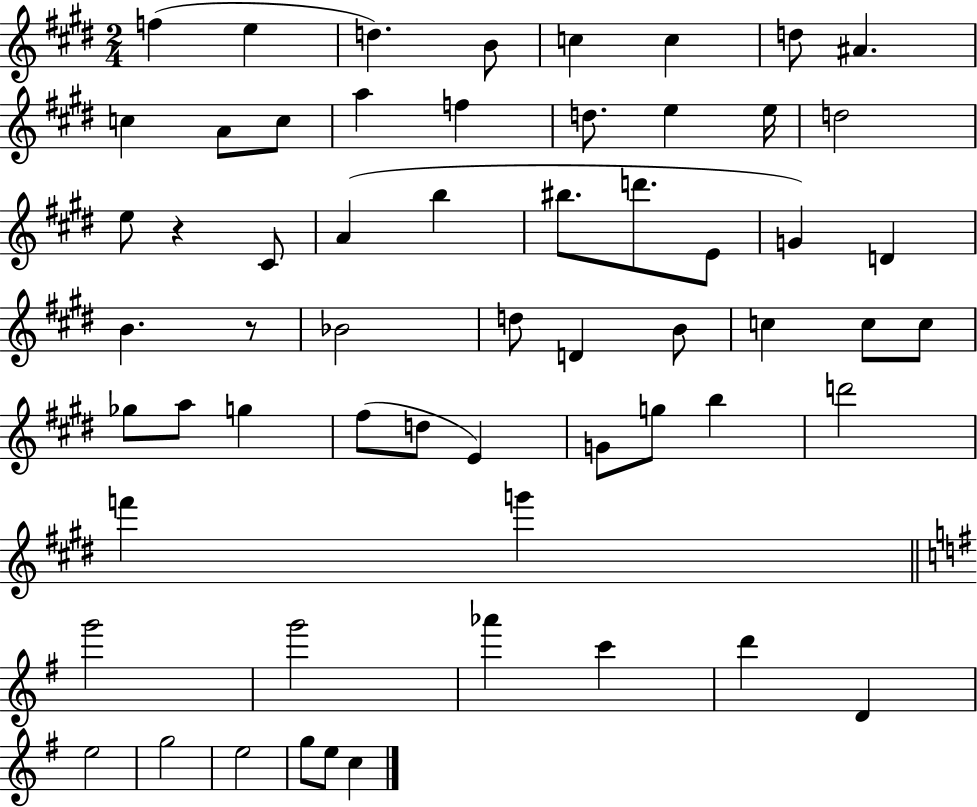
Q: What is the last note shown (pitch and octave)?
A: C5